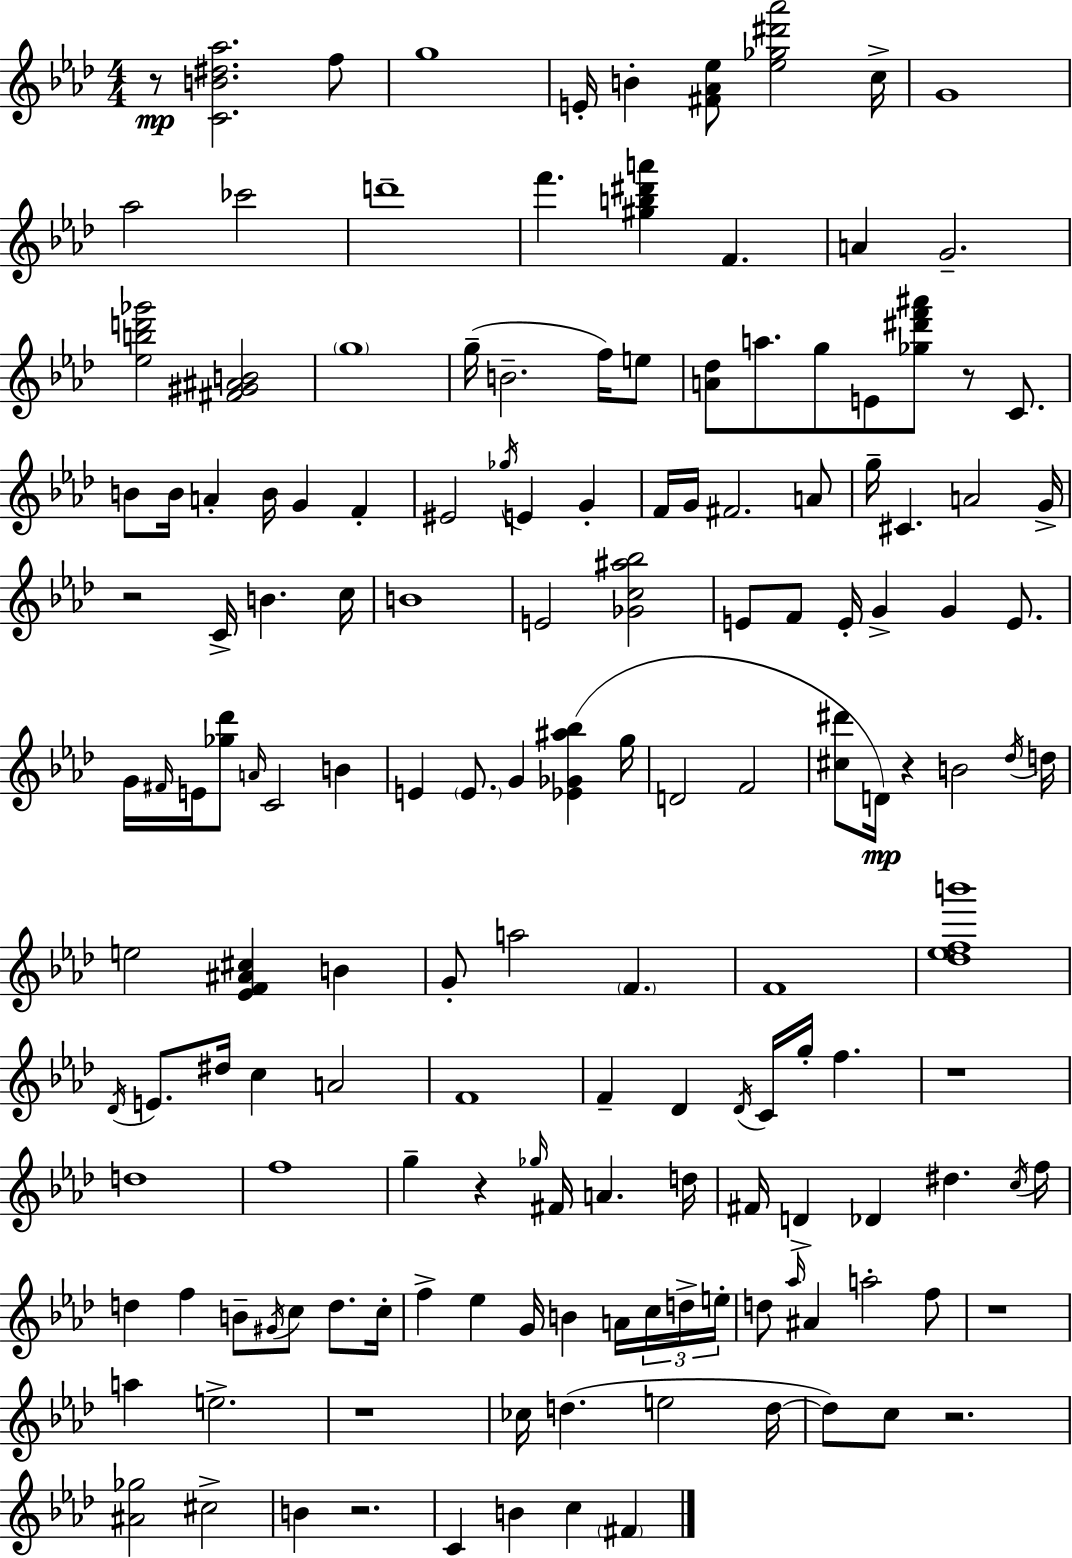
X:1
T:
M:4/4
L:1/8
K:Fm
!mp!z [C=B^da]6 f | g8 | .=E/2 .=B2 [^FA_e] [_e_g^d'a']4 !accent!c/2 | G8 |
a4 _c'4 | !tenuto!=d'8 | f'3 [^g=b^d'=a']2 F3 | =A2 !tenuto!G6 |
[e=b=d'_g']4 [^F^G^A=B]4 | g8 | (!tenuto!g/2 !tenuto!=B6 f/2) =e | [=Ad] =a3/2 g =E [_g^d'f'^a'] z C3/2 |
=B =B/2 .=A2 =B/2 G2 .F2 | ^E4 {/_g/2} =E2 .=G2 | F/2 G/2 ^F6 =A | !tenuto!g/2 ^C3 =A4 !accent!G/2 |
z4 !accent!C/2 =B3 c/2 | =B8 | =E4 [_Gc^ab]4 | =E F .=E/2 !accent!G2 G2 =E3/2 |
G/2 {^F/2} =E/2 [_gd'] {=A/2} C4 =B2 | =E2 =E3/2 G2 ([_E_G^ab]2 =g/2 | =D4 F4 | [^c^d'] !mp!=D/2) z2 =B4 {/_d/2} =d/2 |
=e4 [_EF^A^c]2 =B2 | .G =a4 F3 | F8 | [def=b']8 |
{/D/2} =E3/2 ^d/2 c2 =A4 | F8 | !tenuto!F2 D2 {/D/2} C/2 .g/2 f3 | z8 |
=d8 | f8 | !tenuto!g2 z2 {_g/2} ^F/2 =A3 =d/2 | ^F/2 !accent!=D2 _D2 ^d3 {/c/2} =f/2 |
=d2 f2 !tenuto!=B {/^G/2} c =d3/2 .c/2 | !accent!f2 e2 G/2 =B2 =A/2 (3c/2 !accent!=d/2 .=e/2 | =d {a/2} ^A2 .=a4 f | z8 |
=a2 !accent!=e6 | z8 | _c/2 (=d3 =e4 =d/2- | =d) c z6 |
[^A_g]4 !accent!^c4 | =B2 z6 | C2 =B2 c2 ^F2 |]